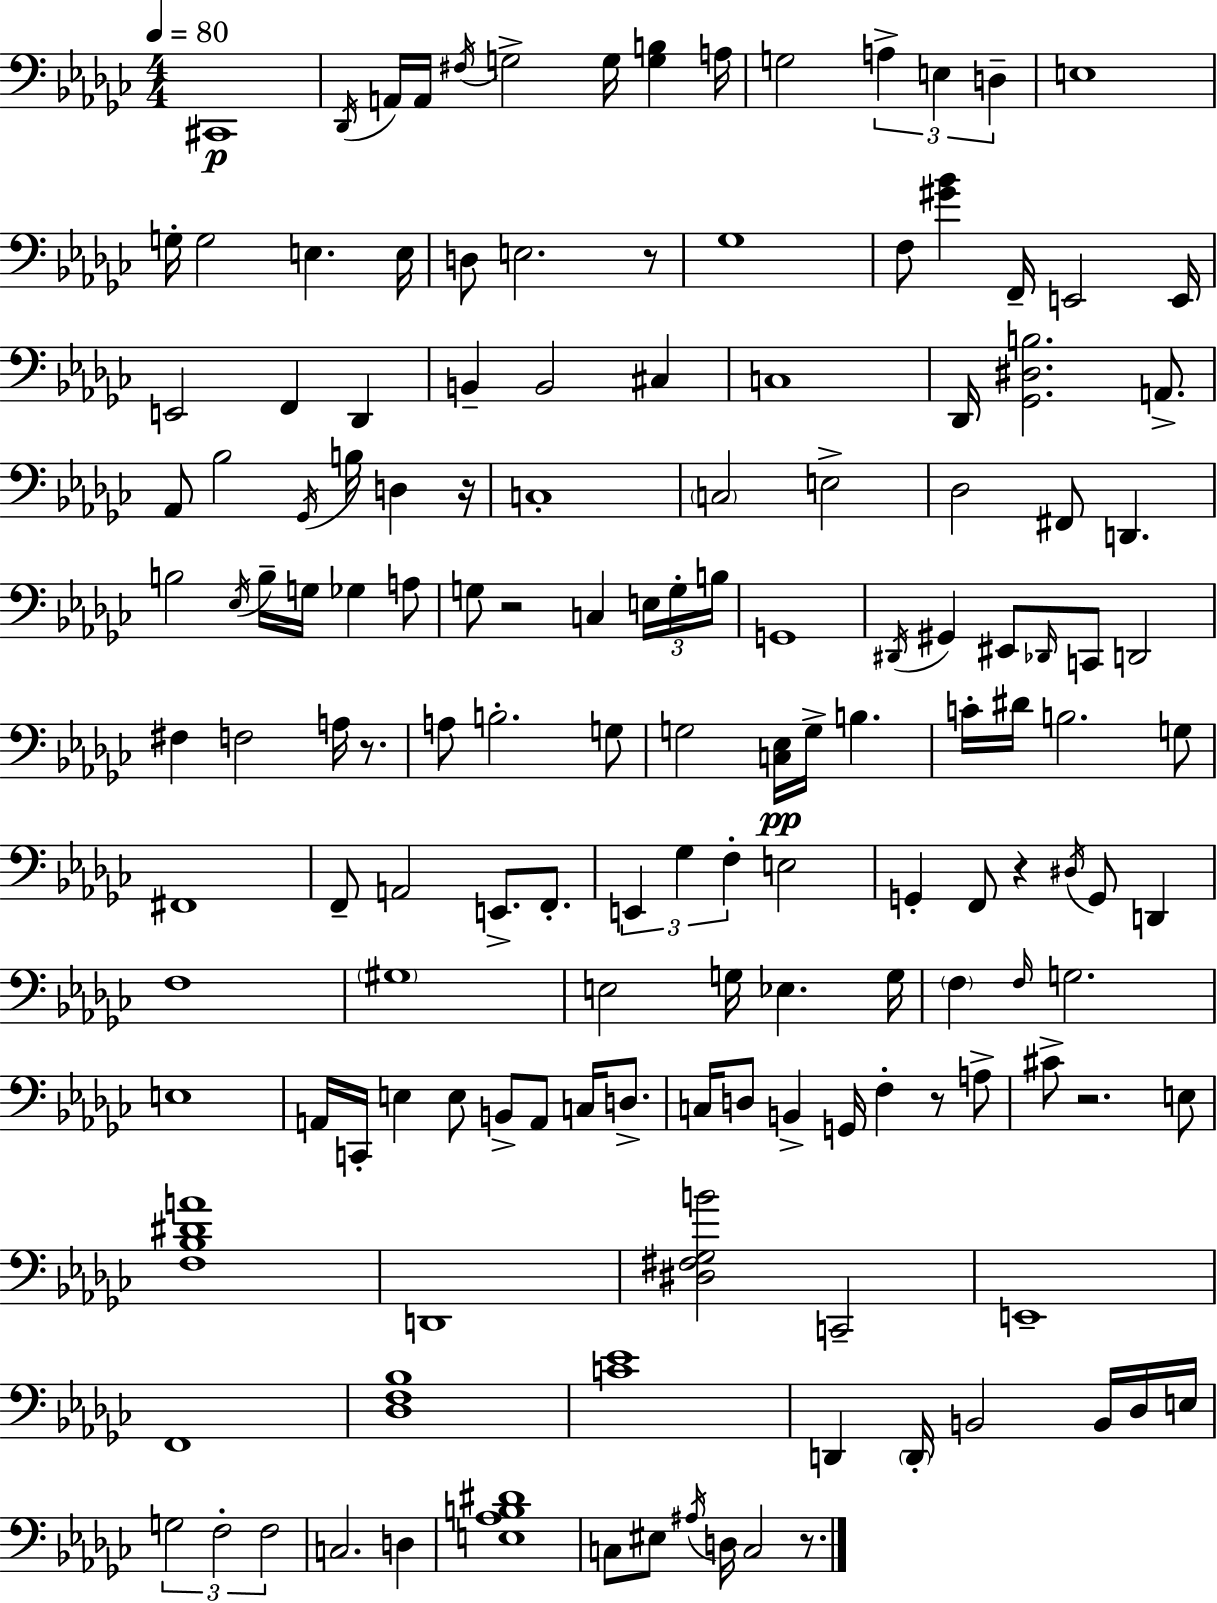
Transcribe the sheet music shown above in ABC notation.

X:1
T:
M:4/4
L:1/8
Q:1/4=80
K:Ebm clef=bass
!p!^C,,8 | {/D,,/2} =A,,/2 =A,,/2 {/^F,/2} !accent!=G,4 =G,/2 [=G,=B,]2 =A,/2 | =G,4 (3!accent!=A,2 =E,2 !tenuto!=D,2 | =E,8 |
.=G,/2 =G,4 =E,3 =E,/2 | =D, =E,6 z | G,8 | F, [^GB]2 !tenuto!F,,/2 =E,,4 =E,,/2 |
=E,,4 F,,2 D,,2 | !tenuto!=B,,2 =B,,4 ^C,2 | =C,8 | D,,/2 [G,,^D,=B,]6 !accent!=A,,3/2 |
A,, B,4 {/G,,/2} =B,/2 =D,2 z/2 | .=C,8 | =C,4 !accent!=E,4 | D,4 ^F,, =D,,3 |
=B,4 {/E,/2} !tenuto!=B,/2 =G,/2 _G,2 =A, | =G, z4 =C,2 (3=E,/2 .=G,/2 =B,/2 | =G,,8 | {/^D,,/2} ^G,,2 ^E,, {_D,,/2} =C,, =D,,4 |
^F,2 =F,4 =A,/2 z3/2 | =A, .=B,6 =G, | =G,4 !pp![=C,E,]/2 !accent!=G,/2 =B,3 | .=C/2 ^D/2 =B,6 =G, |
^F,,8 | !tenuto!F,, =A,,4 !accent!=E,,3/2 .F,,3/2 | (3=E,,2 G,2 .F,2 =E,4 | .=G,,2 F,, z2 {/^D,/2} =G,, =D,,2 |
F,8 | ^G,8 | =E,4 =G,/2 _E,3 =G,/2 | F,2 {F,/2} =G,6 |
=E,8 | =A,,/2 .=C,,/2 =E,2 =E, !accent!=B,, =A,, =C,/2 !accent!=D,3/2 | =C,/2 =D, !accent!=B,,2 =G,,/2 .F,2 z !accent!=A, | !accent!^C z6 =E, |
[F,B,^D=A]8 | =D,,8 | [^D,^F,G,=B]4 !tenuto!=C,,4 | !tenuto!=E,,8 |
F,,8 | [D,F,B,]8 | [=CE]8 | =D,,2 .=D,,/2 =B,,4 =B,,/2 _D,/2 =E,/2 |
(3=G,4 .F,4 F,4 | =C,6 =D,2 | [=E,A,=B,^D]8 | =C, ^E, {/^A,/2} =D,/2 =C,4 z3/2 |]